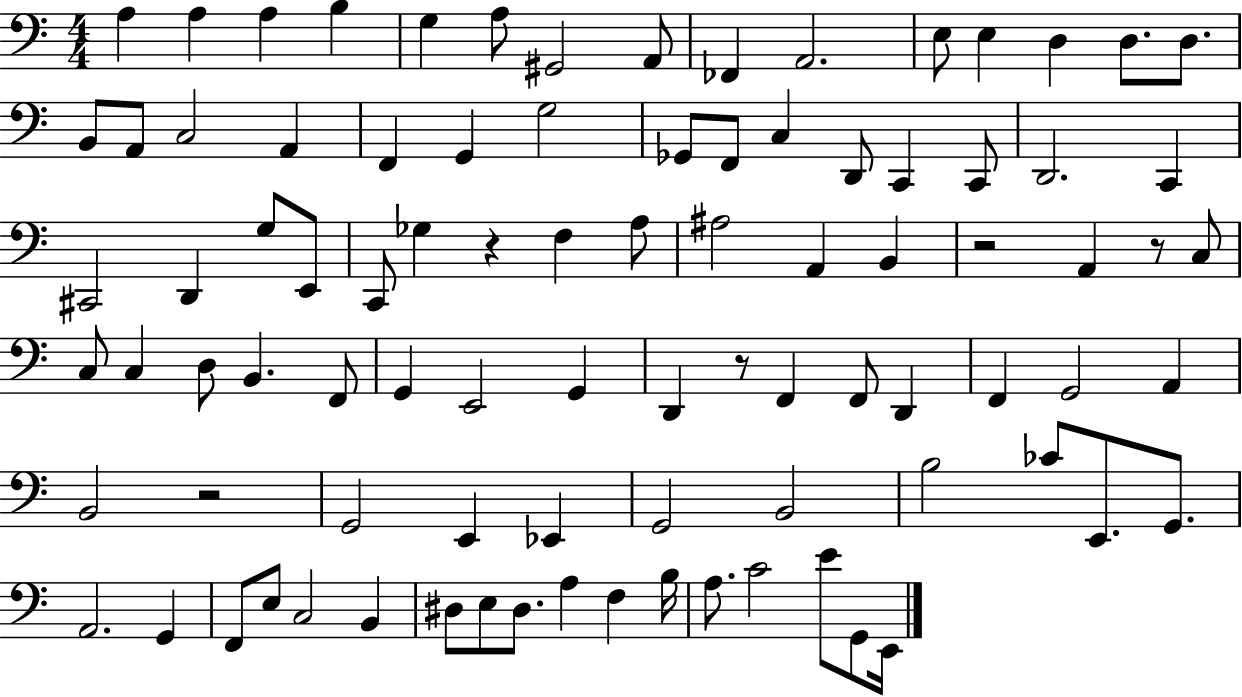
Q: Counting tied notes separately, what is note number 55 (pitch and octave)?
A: D2